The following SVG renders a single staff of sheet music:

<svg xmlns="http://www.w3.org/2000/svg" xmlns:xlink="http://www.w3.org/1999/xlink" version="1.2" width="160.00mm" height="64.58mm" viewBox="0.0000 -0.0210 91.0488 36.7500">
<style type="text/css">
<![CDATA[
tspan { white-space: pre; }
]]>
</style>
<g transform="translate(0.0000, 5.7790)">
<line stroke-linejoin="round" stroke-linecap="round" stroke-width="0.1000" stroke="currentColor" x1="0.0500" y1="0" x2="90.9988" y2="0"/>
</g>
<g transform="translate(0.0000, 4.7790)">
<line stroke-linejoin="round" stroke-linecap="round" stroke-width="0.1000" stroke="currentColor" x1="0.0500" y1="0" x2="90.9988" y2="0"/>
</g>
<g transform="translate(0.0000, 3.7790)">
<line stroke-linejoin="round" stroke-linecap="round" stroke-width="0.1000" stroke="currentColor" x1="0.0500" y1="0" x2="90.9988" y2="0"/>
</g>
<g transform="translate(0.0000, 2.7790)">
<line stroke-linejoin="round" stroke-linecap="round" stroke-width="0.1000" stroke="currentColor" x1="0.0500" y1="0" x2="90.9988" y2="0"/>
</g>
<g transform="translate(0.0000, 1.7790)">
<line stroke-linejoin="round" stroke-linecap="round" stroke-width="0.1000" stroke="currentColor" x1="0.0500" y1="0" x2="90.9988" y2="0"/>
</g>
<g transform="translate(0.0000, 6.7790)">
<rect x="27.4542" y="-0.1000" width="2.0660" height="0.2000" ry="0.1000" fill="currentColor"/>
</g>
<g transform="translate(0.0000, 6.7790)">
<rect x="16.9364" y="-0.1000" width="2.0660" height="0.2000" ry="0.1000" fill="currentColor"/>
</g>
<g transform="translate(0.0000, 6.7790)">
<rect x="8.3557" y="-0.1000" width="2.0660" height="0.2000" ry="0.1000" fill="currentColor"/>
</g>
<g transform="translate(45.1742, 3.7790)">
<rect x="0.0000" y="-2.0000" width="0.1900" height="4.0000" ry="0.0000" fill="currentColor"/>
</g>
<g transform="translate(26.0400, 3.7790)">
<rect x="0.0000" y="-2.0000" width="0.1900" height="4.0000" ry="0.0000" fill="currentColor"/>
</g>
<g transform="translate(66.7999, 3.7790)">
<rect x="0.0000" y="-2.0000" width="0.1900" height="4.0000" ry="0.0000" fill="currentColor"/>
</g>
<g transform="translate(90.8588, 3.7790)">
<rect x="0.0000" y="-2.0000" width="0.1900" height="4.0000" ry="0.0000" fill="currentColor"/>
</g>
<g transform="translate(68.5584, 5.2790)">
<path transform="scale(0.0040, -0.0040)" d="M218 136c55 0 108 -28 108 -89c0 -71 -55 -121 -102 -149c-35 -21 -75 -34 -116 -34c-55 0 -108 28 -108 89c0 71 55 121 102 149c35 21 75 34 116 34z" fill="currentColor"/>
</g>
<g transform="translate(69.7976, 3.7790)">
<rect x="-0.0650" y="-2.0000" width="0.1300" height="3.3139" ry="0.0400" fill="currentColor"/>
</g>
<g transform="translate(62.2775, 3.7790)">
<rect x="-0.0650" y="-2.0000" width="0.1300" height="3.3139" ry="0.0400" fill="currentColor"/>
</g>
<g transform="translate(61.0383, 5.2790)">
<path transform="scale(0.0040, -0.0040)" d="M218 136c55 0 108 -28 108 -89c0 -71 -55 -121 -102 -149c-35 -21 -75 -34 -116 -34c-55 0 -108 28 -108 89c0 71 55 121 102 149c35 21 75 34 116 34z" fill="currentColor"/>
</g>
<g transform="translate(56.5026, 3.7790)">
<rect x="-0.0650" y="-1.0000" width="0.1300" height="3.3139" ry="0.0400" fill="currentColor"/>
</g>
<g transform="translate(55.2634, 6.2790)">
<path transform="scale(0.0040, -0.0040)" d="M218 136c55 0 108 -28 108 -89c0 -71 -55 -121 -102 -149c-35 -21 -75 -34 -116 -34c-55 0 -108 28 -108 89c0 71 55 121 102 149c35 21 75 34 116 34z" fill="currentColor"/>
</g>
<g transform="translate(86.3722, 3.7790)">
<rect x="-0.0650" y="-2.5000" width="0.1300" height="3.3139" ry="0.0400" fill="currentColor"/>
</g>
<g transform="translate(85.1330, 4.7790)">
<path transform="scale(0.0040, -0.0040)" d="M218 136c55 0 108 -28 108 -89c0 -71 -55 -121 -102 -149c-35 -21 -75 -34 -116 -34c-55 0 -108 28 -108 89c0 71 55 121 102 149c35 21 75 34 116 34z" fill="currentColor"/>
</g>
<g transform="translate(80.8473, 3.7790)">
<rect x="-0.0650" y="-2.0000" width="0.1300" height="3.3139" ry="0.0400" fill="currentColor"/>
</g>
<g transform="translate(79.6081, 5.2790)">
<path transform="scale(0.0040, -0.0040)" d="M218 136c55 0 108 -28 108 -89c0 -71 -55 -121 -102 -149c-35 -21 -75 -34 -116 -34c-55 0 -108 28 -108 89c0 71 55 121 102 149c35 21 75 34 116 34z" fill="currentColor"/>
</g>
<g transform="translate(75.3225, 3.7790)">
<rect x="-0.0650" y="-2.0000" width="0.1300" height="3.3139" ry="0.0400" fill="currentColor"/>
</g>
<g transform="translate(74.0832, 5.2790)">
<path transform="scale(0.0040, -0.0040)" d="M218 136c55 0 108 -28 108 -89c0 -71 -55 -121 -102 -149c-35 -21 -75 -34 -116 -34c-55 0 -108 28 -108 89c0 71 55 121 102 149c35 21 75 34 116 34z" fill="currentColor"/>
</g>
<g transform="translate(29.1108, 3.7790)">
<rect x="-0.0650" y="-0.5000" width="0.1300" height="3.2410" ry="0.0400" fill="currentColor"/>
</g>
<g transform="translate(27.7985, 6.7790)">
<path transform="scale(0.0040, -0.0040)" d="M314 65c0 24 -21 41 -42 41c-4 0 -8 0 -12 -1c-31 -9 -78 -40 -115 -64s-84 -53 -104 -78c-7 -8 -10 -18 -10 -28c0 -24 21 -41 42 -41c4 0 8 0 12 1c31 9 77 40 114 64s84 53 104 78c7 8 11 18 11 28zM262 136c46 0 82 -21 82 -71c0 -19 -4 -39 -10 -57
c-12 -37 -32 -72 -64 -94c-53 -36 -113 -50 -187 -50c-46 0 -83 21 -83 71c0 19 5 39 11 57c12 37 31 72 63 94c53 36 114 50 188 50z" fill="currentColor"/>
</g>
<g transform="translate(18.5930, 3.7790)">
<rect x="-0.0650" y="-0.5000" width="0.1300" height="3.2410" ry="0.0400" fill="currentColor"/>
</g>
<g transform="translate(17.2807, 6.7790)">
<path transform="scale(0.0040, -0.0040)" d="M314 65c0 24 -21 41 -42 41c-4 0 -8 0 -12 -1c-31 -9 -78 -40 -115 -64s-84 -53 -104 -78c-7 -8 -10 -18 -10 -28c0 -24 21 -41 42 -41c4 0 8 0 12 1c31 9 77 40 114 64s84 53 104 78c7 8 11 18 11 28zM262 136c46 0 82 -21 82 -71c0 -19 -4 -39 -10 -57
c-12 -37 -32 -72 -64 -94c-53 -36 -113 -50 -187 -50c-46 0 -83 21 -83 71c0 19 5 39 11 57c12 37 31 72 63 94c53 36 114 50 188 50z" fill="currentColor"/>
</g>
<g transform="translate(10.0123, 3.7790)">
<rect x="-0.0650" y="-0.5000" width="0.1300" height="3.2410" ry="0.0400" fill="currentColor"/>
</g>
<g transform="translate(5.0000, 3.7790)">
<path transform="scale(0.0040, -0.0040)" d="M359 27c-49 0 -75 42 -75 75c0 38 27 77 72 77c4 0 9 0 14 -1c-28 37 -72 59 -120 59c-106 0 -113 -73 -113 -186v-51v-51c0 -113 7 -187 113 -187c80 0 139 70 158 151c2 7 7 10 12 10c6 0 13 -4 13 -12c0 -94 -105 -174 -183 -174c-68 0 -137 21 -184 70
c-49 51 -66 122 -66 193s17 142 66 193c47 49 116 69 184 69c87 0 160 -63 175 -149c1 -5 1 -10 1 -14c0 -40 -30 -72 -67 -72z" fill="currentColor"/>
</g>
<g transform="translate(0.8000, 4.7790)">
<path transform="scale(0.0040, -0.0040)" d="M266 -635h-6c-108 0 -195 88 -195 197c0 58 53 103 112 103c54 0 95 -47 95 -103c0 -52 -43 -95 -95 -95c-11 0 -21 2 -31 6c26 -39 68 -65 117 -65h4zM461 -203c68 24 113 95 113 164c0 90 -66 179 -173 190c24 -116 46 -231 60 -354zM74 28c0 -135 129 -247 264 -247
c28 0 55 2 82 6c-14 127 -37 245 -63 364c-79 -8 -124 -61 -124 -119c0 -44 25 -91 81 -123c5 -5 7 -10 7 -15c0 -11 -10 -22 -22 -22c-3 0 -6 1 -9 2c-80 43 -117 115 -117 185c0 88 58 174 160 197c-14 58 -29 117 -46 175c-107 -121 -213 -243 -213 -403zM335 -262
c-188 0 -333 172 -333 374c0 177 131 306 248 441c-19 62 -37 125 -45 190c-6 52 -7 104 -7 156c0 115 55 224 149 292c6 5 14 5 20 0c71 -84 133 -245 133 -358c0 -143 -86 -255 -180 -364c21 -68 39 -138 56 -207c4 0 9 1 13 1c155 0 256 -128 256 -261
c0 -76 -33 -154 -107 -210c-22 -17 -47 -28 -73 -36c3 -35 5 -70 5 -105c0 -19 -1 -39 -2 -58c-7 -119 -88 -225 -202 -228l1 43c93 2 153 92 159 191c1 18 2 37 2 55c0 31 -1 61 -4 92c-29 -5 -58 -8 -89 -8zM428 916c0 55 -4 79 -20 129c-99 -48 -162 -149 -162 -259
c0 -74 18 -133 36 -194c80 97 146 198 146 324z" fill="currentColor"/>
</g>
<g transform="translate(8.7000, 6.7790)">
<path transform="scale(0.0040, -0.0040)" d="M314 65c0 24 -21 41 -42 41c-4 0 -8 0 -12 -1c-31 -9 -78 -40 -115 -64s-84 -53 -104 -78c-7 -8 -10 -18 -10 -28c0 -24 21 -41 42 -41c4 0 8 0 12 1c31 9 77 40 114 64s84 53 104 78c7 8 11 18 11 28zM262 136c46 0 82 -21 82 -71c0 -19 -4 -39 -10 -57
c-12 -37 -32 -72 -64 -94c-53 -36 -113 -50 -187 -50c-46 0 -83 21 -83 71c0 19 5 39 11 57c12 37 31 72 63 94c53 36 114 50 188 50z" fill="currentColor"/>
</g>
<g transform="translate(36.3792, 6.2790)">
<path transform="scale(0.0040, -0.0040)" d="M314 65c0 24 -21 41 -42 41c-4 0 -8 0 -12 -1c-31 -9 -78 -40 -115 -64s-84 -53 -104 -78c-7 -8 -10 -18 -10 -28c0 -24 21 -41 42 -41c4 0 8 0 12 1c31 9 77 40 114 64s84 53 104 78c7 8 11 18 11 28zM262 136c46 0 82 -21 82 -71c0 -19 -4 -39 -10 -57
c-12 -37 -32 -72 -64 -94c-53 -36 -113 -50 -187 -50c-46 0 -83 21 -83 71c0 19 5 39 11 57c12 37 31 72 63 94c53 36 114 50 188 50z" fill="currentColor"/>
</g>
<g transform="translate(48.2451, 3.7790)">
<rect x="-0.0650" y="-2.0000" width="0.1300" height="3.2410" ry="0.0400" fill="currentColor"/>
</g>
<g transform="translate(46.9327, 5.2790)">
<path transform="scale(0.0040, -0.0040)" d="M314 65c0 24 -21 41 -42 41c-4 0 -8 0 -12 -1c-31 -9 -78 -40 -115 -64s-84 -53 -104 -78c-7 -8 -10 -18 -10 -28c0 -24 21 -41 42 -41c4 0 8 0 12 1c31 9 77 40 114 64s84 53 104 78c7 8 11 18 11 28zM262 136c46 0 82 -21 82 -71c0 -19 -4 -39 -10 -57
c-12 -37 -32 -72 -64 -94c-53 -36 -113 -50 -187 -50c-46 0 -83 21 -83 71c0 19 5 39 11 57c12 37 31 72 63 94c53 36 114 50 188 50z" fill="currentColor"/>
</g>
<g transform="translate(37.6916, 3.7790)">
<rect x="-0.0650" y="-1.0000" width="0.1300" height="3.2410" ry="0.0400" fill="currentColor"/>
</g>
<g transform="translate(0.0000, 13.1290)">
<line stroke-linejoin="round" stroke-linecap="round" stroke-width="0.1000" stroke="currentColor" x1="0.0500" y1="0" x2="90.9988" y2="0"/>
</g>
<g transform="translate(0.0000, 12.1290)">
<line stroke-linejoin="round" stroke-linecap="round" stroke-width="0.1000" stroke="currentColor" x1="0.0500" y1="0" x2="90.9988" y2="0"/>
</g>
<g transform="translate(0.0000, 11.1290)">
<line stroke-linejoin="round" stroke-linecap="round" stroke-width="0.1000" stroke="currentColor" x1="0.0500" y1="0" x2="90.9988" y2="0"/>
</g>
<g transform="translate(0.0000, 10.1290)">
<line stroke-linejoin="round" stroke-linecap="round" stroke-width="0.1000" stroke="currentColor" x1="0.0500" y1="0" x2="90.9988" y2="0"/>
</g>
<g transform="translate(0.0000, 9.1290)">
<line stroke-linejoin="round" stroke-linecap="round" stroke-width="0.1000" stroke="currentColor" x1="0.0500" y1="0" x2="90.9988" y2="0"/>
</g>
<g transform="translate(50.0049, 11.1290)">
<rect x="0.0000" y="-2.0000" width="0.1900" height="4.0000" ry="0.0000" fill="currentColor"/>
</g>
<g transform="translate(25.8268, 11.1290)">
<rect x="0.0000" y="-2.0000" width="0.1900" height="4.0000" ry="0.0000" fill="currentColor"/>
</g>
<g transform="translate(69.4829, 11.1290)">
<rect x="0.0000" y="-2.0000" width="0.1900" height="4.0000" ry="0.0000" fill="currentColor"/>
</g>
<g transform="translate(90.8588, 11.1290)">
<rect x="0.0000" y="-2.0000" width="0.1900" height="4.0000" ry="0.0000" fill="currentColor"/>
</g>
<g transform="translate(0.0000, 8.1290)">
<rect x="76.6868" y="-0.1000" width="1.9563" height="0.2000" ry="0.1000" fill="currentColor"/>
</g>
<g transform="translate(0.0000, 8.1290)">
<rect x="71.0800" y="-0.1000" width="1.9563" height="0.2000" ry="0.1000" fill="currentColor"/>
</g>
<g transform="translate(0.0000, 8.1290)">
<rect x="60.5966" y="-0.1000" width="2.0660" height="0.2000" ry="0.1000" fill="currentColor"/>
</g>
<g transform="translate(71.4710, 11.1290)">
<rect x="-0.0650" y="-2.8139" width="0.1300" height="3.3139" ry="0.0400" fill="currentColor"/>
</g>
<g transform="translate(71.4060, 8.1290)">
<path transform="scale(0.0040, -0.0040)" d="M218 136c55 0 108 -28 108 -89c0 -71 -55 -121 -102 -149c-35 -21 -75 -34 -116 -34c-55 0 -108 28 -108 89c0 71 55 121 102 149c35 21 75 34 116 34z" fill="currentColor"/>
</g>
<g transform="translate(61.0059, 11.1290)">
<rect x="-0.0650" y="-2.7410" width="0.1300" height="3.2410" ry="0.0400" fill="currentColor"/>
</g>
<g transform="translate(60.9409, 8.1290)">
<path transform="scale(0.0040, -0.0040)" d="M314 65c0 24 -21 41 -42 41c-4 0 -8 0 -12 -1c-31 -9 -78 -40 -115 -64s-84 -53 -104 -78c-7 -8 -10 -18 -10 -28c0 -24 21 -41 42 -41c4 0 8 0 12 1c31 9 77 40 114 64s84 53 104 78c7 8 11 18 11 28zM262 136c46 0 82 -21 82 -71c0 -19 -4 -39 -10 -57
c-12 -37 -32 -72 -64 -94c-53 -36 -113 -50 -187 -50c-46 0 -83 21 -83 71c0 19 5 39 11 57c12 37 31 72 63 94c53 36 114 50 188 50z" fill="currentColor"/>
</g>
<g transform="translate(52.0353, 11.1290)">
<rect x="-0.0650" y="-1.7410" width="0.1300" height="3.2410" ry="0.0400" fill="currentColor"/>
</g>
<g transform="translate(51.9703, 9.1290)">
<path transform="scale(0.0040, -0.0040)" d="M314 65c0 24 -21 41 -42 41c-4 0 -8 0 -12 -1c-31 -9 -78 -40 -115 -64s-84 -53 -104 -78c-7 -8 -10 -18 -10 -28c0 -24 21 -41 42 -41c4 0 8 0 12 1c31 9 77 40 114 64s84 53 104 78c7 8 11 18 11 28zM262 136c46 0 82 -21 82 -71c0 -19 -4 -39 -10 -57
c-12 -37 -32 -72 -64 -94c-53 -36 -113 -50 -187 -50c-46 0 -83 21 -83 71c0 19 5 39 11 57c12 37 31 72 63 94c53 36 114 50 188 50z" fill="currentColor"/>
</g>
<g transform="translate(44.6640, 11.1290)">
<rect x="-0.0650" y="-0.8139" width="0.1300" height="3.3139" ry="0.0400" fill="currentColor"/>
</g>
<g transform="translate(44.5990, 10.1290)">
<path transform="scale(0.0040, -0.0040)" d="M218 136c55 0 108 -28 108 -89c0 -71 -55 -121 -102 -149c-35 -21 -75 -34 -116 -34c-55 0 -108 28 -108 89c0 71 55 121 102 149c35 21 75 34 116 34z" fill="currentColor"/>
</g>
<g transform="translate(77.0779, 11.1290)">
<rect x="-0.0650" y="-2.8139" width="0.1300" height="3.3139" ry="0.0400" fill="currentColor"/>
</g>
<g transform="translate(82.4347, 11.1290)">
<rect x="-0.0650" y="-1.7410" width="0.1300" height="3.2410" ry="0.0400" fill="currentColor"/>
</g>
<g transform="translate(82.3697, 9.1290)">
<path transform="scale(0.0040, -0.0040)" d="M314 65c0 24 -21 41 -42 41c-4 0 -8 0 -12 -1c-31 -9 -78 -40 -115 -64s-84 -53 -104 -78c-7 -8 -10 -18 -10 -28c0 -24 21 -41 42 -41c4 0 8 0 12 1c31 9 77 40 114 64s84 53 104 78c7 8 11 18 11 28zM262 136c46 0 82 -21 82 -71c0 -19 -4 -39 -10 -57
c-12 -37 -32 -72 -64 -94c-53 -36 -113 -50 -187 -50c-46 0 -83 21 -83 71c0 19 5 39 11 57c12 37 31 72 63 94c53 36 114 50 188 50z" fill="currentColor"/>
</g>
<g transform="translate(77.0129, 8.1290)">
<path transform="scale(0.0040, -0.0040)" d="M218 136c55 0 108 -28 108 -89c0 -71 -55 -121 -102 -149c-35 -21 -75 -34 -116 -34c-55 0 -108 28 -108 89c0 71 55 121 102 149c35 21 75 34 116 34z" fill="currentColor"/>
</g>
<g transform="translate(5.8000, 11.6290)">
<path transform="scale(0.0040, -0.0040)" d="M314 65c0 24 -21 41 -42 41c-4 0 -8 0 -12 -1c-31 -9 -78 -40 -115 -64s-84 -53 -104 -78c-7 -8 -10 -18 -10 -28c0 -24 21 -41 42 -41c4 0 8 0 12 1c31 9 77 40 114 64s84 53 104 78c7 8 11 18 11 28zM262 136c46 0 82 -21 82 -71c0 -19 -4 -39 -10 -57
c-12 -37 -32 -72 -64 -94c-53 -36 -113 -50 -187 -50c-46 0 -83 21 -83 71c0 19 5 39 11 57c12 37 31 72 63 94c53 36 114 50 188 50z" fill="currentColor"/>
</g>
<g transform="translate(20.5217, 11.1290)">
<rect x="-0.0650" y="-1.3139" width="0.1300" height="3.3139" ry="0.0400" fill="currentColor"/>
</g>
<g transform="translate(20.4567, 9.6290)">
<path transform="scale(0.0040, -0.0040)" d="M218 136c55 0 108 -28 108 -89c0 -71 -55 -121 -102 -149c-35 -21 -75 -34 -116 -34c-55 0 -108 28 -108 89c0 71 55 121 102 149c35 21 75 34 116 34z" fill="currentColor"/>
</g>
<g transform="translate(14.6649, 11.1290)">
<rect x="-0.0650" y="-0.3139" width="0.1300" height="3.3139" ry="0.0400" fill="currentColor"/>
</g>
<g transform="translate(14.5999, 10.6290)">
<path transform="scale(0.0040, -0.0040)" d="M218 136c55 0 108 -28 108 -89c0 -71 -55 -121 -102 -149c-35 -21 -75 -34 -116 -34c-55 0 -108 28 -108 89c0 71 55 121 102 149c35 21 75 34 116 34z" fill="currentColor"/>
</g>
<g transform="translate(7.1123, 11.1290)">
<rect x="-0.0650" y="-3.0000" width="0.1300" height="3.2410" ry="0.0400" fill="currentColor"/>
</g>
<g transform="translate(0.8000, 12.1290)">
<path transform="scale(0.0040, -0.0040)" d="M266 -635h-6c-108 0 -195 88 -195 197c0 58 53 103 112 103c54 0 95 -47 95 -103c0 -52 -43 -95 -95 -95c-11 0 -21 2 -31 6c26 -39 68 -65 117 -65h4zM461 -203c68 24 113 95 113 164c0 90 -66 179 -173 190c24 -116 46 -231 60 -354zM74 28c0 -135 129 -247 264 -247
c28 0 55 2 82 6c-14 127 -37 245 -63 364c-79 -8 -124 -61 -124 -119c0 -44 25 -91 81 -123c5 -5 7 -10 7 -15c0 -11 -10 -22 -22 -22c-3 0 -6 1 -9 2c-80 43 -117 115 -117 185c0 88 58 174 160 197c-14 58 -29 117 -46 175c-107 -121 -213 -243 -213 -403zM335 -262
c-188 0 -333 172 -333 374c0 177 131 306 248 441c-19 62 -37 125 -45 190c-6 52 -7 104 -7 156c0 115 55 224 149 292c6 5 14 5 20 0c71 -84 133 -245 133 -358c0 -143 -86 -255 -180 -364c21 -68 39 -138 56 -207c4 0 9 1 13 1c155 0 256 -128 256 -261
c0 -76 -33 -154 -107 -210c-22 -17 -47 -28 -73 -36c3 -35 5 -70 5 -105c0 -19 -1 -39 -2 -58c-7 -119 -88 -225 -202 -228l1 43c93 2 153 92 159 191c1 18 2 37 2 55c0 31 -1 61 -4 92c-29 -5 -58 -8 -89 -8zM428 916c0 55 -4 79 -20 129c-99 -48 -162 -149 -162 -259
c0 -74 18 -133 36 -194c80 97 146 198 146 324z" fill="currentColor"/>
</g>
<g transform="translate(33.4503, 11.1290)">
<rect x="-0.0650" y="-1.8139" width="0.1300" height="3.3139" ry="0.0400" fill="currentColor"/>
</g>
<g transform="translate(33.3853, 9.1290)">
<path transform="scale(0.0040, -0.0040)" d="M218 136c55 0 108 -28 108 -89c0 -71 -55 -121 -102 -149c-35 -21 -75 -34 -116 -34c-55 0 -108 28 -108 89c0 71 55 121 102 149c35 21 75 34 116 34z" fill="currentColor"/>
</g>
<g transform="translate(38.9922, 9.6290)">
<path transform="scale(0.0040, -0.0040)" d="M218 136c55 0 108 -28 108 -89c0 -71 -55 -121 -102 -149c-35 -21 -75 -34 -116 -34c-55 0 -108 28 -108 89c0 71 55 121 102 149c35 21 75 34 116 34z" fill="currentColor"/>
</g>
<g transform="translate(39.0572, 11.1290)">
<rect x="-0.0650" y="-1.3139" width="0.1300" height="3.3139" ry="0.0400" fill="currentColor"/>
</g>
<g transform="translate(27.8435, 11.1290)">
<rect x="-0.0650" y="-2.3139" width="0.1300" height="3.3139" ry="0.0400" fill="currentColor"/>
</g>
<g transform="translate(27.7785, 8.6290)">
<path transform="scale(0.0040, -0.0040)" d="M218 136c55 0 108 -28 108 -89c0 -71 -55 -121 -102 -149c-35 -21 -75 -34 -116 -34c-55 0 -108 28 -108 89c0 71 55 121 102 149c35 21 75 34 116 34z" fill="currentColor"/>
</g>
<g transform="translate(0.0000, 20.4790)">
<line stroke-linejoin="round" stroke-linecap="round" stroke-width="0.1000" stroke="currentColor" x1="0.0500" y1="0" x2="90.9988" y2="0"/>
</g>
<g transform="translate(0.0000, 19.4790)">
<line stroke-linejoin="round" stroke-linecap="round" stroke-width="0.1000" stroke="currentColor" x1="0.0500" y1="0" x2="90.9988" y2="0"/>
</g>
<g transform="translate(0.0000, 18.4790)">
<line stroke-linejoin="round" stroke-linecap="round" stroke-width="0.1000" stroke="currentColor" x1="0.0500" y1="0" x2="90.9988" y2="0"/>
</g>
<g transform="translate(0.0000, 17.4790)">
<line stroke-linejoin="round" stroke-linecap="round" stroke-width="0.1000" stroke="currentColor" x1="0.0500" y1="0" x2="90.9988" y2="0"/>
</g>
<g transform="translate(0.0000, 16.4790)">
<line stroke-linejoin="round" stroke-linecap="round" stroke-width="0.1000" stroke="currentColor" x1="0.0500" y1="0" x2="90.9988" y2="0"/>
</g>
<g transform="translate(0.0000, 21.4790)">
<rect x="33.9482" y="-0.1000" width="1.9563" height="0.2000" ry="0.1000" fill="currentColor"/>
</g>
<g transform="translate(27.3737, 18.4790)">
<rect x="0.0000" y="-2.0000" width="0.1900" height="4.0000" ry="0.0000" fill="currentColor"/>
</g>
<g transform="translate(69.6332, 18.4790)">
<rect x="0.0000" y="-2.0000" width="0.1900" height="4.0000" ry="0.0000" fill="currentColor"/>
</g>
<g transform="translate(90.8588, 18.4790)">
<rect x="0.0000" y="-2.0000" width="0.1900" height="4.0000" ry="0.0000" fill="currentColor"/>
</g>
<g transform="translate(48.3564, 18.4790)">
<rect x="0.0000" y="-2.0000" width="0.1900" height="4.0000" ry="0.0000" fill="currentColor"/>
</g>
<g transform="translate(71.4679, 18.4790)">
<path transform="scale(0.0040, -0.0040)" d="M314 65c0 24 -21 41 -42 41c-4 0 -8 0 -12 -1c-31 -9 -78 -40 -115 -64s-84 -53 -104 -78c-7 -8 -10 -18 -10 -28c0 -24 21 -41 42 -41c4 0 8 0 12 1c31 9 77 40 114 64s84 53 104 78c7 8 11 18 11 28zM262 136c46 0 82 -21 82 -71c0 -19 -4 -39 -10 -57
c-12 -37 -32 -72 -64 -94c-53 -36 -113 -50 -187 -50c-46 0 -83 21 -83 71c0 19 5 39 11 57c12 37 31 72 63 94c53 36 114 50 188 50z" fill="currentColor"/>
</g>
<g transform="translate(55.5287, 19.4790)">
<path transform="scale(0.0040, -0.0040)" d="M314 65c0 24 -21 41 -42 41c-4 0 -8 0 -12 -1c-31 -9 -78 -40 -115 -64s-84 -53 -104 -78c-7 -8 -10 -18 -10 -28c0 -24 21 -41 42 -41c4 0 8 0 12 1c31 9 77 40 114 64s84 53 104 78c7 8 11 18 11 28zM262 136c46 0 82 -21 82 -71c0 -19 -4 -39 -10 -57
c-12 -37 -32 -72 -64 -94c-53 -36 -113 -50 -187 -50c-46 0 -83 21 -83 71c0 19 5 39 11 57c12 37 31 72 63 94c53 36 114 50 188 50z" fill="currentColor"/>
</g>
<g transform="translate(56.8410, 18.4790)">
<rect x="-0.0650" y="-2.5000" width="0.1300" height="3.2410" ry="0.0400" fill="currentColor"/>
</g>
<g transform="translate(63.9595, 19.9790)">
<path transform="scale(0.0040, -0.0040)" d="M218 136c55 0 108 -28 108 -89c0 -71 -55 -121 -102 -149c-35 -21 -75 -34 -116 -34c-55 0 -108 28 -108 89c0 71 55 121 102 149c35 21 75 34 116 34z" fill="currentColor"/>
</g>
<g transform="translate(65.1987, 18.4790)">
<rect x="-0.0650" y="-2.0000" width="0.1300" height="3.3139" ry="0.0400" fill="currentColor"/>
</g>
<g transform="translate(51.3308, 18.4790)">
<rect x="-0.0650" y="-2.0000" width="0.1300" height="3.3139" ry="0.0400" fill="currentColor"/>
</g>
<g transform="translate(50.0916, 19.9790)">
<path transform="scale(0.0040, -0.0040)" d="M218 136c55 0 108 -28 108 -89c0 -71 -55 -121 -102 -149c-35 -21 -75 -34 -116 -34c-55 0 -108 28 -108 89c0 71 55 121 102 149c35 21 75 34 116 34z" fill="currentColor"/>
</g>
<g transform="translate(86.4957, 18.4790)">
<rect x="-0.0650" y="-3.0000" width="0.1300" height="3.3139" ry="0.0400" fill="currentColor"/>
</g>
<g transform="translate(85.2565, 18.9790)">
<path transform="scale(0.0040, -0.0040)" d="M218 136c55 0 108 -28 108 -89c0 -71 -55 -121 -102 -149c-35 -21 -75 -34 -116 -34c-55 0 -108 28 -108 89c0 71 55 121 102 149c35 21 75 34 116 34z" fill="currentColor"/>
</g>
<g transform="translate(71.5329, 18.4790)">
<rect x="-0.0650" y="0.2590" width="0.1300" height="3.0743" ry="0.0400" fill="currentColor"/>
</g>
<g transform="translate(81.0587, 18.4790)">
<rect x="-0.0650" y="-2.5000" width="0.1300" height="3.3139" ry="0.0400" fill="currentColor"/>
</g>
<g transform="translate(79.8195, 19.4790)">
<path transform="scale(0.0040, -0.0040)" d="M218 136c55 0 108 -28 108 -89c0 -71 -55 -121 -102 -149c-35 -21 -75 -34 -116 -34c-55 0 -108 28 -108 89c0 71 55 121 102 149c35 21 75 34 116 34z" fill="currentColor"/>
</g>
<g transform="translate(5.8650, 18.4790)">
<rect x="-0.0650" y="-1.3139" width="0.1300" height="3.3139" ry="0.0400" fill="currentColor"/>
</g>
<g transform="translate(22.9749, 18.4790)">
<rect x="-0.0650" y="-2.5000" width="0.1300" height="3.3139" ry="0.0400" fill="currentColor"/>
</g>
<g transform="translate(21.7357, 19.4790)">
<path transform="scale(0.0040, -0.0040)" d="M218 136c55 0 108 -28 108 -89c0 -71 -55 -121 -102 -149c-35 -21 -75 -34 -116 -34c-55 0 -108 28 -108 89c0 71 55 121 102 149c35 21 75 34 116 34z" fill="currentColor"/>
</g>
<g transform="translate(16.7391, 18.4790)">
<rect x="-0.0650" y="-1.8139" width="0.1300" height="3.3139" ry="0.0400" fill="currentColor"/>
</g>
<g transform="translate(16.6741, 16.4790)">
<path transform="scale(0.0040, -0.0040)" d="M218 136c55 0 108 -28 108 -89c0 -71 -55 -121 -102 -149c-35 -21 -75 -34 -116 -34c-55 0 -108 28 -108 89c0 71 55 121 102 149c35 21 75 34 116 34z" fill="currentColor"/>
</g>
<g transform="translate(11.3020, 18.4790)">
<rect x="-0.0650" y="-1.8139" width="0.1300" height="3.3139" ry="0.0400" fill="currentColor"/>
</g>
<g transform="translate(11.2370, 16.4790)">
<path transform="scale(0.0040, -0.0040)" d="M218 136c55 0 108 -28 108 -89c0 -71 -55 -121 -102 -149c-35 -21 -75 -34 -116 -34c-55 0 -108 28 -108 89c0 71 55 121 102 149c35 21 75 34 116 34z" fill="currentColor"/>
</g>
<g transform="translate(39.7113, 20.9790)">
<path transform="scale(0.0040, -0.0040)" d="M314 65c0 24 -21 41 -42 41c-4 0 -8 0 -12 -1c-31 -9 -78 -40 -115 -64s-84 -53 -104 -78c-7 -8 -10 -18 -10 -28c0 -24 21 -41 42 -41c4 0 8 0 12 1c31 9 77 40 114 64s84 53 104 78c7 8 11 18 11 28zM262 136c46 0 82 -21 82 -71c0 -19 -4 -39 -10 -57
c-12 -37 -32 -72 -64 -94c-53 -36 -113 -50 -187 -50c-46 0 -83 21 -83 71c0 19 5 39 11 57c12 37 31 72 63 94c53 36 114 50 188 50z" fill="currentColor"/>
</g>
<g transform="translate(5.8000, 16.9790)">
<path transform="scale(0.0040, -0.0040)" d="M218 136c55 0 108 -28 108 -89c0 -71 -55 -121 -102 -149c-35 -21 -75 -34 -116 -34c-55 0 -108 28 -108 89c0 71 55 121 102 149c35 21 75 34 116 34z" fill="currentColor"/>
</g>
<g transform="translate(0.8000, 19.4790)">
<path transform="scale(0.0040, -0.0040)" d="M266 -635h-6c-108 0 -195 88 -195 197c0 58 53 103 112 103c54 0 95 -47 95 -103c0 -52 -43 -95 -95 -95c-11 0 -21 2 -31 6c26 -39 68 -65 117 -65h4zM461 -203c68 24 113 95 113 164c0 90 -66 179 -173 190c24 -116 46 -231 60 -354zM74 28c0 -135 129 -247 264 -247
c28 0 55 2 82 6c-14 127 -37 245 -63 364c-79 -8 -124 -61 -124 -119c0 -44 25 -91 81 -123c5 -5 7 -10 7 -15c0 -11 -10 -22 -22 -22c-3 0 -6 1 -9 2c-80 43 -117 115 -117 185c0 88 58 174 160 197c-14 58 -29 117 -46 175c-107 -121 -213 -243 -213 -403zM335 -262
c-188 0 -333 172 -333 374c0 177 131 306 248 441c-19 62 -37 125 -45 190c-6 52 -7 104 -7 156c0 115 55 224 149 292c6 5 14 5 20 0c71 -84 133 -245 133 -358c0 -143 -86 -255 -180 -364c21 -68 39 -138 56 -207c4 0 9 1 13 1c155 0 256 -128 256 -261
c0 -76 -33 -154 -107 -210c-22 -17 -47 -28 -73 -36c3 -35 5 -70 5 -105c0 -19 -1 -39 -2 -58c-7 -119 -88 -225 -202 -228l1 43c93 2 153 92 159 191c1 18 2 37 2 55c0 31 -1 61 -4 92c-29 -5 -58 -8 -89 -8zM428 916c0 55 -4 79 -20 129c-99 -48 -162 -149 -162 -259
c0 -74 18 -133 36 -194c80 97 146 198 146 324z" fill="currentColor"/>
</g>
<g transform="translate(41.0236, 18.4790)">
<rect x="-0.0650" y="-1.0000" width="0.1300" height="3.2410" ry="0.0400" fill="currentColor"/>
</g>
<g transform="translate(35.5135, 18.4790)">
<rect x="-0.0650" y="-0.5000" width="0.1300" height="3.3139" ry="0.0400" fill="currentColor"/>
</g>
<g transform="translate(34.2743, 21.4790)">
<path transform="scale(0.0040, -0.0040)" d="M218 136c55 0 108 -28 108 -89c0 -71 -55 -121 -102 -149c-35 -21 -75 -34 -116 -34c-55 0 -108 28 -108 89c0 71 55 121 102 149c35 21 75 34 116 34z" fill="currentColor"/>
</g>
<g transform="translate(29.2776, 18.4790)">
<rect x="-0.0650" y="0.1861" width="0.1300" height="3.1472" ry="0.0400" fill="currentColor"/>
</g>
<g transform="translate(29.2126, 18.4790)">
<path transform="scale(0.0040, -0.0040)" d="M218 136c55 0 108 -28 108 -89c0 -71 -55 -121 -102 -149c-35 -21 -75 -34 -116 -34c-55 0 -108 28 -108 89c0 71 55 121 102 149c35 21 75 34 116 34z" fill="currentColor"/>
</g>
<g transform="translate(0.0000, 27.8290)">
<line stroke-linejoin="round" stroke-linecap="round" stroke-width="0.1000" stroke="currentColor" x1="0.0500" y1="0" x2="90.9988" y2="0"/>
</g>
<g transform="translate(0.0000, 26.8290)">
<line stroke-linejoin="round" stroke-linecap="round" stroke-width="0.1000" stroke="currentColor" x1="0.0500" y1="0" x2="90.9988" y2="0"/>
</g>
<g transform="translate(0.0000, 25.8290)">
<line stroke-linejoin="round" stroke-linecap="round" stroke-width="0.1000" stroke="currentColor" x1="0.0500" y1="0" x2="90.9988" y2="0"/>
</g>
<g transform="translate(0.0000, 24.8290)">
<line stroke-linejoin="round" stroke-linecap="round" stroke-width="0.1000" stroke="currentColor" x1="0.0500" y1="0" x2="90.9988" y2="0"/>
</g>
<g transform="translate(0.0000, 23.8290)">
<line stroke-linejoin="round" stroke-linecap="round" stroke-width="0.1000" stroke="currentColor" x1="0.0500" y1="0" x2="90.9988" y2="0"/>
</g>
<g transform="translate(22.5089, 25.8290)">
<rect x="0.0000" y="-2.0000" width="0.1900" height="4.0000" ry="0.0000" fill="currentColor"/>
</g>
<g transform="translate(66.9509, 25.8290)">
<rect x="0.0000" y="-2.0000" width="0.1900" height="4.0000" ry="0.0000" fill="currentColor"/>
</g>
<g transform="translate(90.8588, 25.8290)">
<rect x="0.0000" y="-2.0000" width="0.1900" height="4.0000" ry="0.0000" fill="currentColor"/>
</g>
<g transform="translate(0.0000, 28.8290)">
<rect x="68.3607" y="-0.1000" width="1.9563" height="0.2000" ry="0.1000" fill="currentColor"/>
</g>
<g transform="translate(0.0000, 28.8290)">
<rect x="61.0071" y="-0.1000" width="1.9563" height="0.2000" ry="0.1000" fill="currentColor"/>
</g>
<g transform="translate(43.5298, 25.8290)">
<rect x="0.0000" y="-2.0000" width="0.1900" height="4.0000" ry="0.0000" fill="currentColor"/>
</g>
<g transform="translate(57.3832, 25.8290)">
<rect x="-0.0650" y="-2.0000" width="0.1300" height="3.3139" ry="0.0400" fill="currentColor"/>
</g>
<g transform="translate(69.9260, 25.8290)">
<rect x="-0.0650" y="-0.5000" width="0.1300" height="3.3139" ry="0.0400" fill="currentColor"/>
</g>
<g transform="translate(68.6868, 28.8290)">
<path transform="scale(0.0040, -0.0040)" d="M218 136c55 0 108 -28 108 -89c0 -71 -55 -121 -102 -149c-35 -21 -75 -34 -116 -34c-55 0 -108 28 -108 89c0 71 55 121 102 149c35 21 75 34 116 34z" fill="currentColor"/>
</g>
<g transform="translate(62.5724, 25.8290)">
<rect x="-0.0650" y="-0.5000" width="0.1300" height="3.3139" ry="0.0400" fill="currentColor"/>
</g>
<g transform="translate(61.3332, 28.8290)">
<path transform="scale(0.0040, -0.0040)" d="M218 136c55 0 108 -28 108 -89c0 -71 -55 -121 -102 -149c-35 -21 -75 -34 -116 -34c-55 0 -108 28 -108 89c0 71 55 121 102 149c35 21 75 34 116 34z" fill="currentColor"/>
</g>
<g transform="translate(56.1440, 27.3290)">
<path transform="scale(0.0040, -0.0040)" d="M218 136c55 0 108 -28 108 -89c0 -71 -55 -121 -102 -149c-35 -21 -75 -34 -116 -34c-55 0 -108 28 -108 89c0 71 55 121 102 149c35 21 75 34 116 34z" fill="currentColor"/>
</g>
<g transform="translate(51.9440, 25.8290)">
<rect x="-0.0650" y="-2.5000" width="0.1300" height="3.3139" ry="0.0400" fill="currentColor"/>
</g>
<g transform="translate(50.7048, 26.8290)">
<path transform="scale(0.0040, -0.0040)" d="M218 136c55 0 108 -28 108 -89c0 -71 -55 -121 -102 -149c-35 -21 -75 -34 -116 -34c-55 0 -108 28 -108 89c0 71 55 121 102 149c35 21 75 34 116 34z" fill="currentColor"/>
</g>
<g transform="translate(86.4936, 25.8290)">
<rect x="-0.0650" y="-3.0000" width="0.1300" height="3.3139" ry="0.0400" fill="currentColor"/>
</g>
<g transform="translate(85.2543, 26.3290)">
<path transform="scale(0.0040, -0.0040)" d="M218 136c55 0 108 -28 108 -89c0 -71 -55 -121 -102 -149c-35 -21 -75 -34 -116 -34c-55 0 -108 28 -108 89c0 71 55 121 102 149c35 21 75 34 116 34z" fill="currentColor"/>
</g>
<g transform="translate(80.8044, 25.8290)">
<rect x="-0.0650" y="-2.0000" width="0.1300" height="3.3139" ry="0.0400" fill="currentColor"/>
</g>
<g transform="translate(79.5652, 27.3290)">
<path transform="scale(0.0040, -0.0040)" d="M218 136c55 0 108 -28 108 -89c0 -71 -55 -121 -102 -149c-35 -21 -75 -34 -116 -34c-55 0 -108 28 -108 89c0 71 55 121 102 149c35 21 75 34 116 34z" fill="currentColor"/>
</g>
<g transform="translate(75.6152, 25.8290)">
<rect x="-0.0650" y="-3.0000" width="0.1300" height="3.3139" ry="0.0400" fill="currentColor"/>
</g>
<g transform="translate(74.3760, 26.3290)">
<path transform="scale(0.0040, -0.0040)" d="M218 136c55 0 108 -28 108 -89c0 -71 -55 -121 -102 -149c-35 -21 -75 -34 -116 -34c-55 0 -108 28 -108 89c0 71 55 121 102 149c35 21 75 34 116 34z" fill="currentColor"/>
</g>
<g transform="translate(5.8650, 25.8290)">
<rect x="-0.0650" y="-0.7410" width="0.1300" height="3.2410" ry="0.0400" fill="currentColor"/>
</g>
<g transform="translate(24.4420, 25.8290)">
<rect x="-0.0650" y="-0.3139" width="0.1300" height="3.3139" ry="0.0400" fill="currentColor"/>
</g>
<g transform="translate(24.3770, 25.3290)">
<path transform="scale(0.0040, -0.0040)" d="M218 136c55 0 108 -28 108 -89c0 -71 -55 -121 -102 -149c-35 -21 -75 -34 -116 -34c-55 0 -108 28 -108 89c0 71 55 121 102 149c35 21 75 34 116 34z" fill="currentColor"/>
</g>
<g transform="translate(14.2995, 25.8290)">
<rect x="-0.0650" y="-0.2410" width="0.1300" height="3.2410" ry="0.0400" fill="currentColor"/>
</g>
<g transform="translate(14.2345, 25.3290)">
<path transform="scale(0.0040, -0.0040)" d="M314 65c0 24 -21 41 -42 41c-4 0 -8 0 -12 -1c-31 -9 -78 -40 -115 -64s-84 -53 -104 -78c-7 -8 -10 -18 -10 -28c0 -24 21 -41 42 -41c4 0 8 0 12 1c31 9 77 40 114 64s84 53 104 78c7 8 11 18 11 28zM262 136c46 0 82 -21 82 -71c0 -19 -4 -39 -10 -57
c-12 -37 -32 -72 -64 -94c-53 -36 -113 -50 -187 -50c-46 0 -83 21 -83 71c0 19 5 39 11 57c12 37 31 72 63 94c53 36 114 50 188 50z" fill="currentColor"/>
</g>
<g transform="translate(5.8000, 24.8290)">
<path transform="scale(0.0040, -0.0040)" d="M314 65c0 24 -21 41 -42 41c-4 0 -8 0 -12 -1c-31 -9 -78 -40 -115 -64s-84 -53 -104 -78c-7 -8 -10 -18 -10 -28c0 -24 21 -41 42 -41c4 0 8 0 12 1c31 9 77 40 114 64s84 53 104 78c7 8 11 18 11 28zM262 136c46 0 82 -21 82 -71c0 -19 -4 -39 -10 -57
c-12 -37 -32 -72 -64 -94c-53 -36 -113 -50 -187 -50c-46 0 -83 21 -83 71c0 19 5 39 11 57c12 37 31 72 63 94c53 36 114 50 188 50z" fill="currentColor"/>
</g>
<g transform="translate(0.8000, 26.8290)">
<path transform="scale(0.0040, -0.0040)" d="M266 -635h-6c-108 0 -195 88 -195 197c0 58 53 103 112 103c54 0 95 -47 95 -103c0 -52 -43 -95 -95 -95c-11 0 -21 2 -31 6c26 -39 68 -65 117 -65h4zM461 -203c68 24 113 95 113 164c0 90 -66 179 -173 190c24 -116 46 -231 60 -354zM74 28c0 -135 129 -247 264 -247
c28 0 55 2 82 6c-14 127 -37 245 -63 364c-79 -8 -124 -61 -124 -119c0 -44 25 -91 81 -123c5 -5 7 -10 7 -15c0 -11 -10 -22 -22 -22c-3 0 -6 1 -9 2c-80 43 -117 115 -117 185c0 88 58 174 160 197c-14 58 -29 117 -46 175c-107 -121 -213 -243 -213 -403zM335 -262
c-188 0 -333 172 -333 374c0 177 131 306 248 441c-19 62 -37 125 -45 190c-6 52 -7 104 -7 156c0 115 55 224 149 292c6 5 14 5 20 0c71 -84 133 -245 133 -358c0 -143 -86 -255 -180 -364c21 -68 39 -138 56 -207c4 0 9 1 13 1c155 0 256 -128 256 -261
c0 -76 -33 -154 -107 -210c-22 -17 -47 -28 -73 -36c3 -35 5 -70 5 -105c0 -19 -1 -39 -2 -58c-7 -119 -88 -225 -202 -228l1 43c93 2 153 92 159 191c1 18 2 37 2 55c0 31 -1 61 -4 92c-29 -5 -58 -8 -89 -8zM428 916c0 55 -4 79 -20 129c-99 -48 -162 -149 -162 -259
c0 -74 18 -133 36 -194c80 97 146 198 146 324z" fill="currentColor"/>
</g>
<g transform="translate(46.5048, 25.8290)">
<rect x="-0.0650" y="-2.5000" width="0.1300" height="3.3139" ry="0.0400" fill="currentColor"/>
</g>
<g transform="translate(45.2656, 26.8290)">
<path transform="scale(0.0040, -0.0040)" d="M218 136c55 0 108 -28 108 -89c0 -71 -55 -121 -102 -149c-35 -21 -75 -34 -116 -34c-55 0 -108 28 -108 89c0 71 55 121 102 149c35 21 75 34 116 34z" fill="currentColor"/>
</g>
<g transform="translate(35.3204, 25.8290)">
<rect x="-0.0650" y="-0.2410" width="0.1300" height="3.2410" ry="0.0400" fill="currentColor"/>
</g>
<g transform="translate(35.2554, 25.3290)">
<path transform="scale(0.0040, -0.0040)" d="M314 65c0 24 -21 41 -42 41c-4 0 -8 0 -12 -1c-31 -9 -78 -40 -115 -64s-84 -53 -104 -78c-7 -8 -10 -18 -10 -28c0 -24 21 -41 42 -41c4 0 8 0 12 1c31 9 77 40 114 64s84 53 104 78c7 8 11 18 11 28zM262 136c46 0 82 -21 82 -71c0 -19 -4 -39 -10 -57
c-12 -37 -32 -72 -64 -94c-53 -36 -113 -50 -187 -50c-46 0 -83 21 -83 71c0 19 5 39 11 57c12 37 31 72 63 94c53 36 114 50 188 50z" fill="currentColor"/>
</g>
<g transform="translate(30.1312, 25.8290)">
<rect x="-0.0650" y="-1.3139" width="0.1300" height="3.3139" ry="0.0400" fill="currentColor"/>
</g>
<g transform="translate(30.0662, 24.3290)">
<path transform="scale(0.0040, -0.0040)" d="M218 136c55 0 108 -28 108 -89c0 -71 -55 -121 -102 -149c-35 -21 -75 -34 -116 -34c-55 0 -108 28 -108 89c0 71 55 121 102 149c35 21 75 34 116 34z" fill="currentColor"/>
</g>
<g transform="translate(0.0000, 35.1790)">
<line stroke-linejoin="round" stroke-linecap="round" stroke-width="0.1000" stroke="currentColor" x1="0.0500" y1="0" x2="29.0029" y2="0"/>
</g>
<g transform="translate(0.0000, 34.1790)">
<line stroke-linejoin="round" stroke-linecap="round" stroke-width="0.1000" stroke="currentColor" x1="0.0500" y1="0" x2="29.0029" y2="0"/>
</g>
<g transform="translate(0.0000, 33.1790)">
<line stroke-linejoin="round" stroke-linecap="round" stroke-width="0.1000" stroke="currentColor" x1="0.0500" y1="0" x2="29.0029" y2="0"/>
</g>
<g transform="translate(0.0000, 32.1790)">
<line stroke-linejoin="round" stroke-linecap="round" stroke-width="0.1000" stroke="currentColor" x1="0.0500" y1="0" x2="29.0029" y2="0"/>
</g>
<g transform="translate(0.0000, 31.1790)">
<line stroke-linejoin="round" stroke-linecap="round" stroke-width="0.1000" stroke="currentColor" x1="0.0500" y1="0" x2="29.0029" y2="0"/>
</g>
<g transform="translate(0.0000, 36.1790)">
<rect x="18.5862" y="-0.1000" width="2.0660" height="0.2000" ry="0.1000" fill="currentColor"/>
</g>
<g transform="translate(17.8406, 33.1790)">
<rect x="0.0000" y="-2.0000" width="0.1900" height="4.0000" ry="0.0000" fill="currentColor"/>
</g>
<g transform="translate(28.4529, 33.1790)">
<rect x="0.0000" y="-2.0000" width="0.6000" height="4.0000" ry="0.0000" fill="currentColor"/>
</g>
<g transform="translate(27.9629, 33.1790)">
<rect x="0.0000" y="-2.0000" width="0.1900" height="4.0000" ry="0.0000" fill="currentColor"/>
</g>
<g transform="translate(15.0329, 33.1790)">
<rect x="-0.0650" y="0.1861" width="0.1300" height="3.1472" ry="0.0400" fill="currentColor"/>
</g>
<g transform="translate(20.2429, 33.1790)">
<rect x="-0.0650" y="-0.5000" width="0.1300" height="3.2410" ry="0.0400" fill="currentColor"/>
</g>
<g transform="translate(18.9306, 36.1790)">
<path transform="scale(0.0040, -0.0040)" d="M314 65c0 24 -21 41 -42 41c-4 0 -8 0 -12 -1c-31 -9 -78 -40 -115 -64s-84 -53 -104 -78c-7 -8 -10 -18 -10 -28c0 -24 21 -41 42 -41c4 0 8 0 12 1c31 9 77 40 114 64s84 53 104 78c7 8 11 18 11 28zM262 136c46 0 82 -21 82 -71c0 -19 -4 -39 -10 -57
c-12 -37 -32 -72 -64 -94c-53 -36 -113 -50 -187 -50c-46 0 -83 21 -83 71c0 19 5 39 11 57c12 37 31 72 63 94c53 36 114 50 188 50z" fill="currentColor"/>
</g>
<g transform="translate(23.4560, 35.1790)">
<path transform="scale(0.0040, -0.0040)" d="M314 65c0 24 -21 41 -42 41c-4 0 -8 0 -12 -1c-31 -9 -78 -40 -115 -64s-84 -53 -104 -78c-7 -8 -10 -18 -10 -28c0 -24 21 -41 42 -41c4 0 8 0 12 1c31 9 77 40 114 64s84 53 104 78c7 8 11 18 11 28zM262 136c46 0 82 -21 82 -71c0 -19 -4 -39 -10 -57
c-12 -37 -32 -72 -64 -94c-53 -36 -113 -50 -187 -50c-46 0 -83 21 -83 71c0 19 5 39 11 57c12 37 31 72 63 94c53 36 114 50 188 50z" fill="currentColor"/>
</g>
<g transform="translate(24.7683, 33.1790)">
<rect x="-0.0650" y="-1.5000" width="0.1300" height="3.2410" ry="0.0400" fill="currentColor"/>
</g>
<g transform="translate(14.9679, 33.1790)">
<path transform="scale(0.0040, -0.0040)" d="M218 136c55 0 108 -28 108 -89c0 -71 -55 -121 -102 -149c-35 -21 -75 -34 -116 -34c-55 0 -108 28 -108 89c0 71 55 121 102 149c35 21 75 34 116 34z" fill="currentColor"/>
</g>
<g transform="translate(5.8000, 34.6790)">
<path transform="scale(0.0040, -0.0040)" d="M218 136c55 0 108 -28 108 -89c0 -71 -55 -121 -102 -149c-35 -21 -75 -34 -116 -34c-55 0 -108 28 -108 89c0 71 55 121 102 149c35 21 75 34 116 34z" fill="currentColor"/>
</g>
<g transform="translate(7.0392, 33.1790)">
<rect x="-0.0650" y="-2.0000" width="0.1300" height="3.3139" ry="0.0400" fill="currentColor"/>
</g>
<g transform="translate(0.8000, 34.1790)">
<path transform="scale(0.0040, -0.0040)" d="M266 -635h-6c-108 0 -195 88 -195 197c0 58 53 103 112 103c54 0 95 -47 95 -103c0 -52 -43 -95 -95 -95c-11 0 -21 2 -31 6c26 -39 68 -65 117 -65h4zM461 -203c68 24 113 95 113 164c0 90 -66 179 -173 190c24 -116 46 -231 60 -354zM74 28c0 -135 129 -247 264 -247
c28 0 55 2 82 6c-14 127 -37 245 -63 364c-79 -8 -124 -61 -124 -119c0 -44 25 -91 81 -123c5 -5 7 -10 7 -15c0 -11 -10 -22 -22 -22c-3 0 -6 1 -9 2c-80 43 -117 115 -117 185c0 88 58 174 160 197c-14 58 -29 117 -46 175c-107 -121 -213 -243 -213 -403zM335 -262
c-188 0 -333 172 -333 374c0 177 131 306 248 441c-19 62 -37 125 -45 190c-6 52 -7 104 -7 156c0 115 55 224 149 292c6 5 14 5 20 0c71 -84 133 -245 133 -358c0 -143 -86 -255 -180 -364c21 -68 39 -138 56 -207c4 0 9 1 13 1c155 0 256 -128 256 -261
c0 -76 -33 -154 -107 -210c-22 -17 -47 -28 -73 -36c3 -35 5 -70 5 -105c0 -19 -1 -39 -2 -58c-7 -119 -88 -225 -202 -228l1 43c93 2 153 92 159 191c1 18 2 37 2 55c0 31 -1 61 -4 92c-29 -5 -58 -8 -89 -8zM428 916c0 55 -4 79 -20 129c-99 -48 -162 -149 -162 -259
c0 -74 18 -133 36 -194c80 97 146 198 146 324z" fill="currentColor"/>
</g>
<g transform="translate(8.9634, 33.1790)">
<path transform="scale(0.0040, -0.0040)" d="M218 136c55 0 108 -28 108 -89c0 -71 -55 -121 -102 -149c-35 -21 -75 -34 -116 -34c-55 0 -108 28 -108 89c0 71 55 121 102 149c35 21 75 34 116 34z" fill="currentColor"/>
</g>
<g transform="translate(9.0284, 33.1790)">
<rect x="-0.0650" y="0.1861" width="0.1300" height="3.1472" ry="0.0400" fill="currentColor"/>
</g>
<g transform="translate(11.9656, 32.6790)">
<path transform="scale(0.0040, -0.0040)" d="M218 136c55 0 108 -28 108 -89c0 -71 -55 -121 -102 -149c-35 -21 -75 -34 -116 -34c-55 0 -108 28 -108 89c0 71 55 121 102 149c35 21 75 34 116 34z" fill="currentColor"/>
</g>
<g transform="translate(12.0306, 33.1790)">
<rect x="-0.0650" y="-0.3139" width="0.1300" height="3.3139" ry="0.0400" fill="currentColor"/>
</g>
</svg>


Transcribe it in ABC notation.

X:1
T:
M:C
L:1/8
K:C
C4 C4 | C4 D4 | F4 D2 F2 | F2 F2 F2 G2 |
A4 c2 e2 | g2 f2 e2 d2 | f4 a4 | a2 a2 f4 |
e2 f2 f2 G2 | B2 C2 D4 | F2 G4 F2 | B4 G2 A2 |
d4 c4 | c2 e2 c4 | G2 G2 F2 C2 | C2 A2 F2 A2 |
F2 B2 c2 B2 | C4 E4 |]